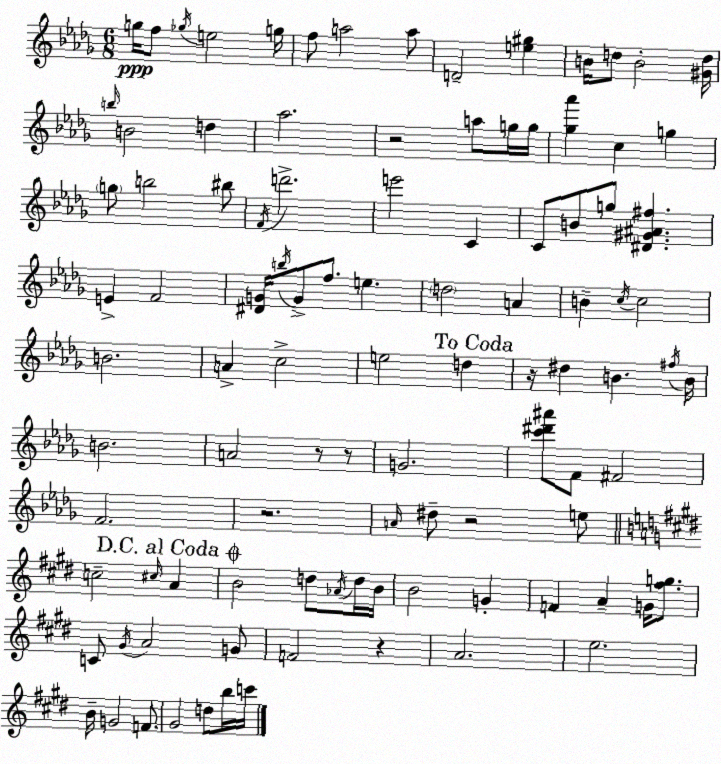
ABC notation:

X:1
T:
M:6/8
L:1/8
K:Bbm
!ppp!=g/2 f {/_g/2} =e4 =g/2 | f =a4 =a | !tenuto!=D4 [=e^g]2 | =B/2 =d .=B4 [^G=d]/2 |
{=b/2} =B4 =d2 | a6 | z4 =a =g/2 =g/2 | [ga']2 c2 =g2 |
=g =b4 ^b | {/F/2} !accent!=d'6 | =e'4 C2 | C =B =g [^D^G^A^f]3 |
!accent!=E2 F4 | [^D=G]/2 {/=b/2} !accent!=G f3/2 =e3 | =d4 =A2 | !tenuto!=B2 {/c/2} c4 |
=B6 | !accent!=A2 !accent!c4 | =e4 =d2 "^To Coda"| z/2 ^d2 =B3 {/^f/2} =B/2 |
=B6 | =A4 z z | =G6 | [c'^d'^a'] F ^F4 |
F6 | z6 | {=A/2} !tenuto!^d z4 =e ||
K:E
!tenuto!=c4 {^c/2} A2 "^D.C. al Coda"| !coda!B4 =d {/_A/2} =d/2 B/2 | B4 .=G2 | =F2 !tenuto!A2 =G/2 [^f=g]3/2 |
=C {/G/2} A4 =G | =F4 z2 | A6 | e6 |
!tenuto!B/2 =G4 =F3/2 | G4 =d b/2 =c'/2 |]